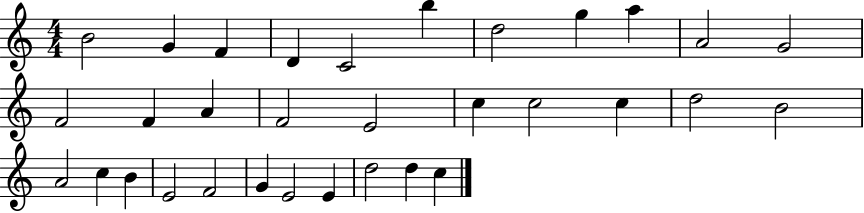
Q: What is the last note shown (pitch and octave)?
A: C5